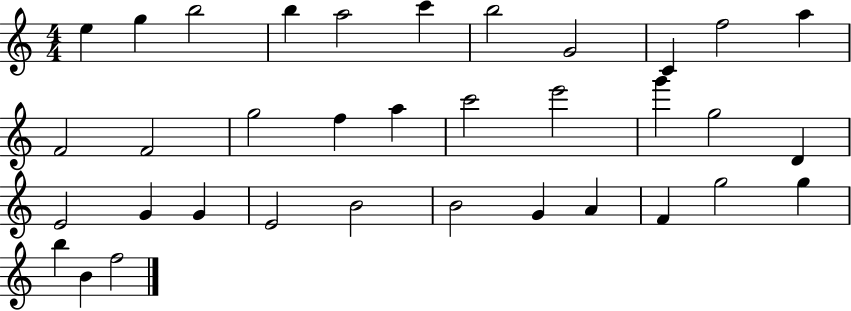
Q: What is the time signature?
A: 4/4